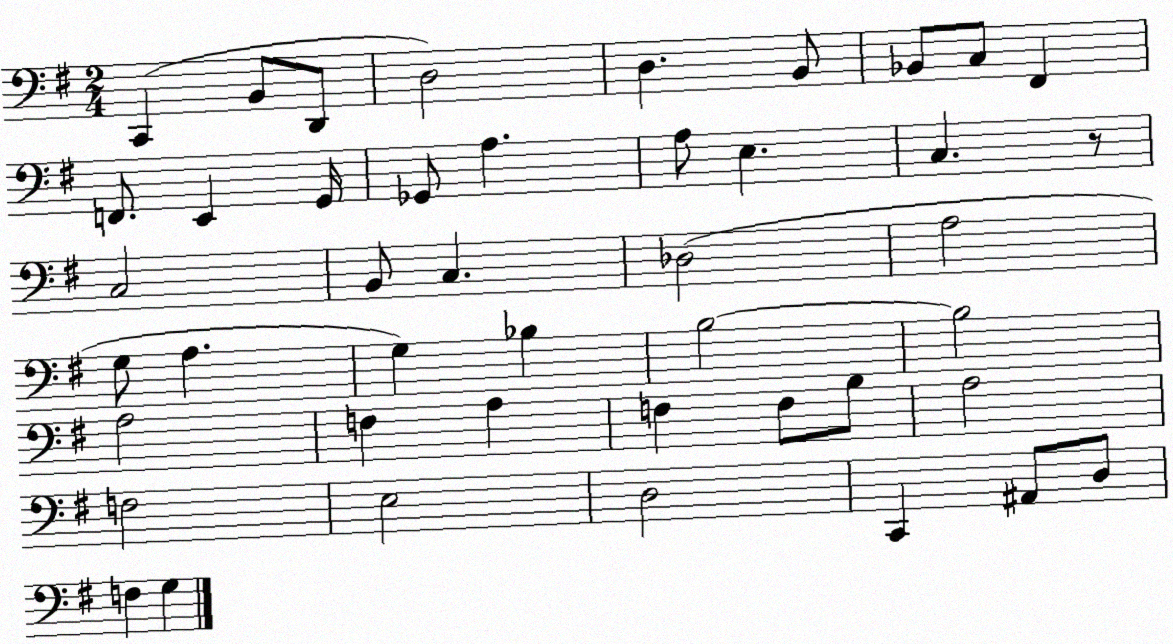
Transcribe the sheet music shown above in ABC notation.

X:1
T:
M:2/4
L:1/8
K:G clef=bass
(C,,2 B,, D,, | D,4) | D,3 B,, | _B,, C, F,,2 |
=F,,3/2 E,,2 G,,/2 | _G,, A,3 | A, E,3 | C,3 z |
C,4 | B,, C,3 | (_D,4 | A,4 |
G, A,3 | G,2) _B,2 | B,4- | B,4 |
A,4 | =F,2 A,2 | =F,2 =F, B, | A,4 |
=F,4 | E,4 | D,4 | C,,2 ^A,, D, |
=F,2 G,2 |]